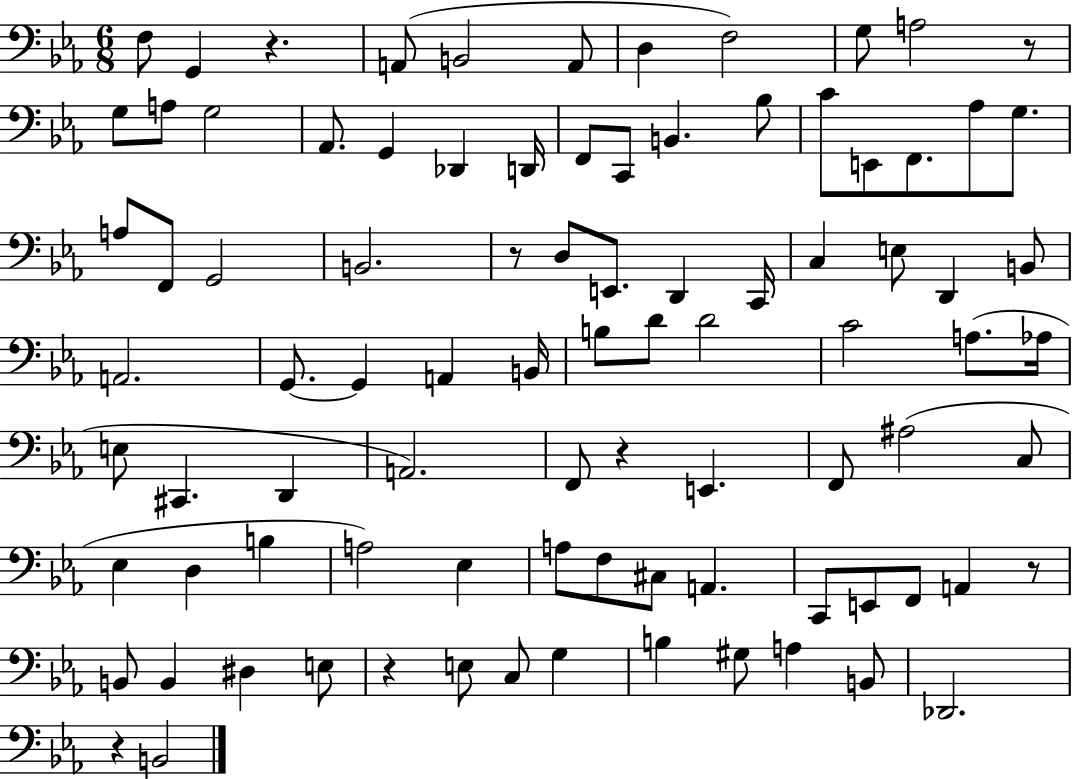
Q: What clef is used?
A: bass